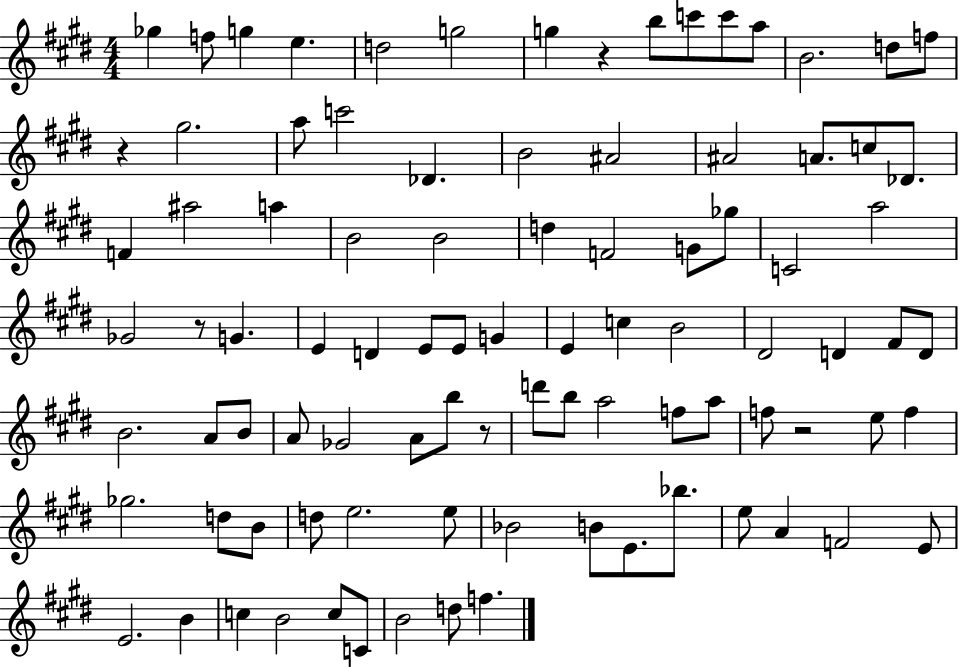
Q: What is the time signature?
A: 4/4